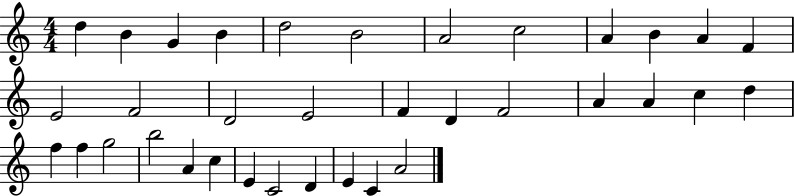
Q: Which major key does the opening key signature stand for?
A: C major